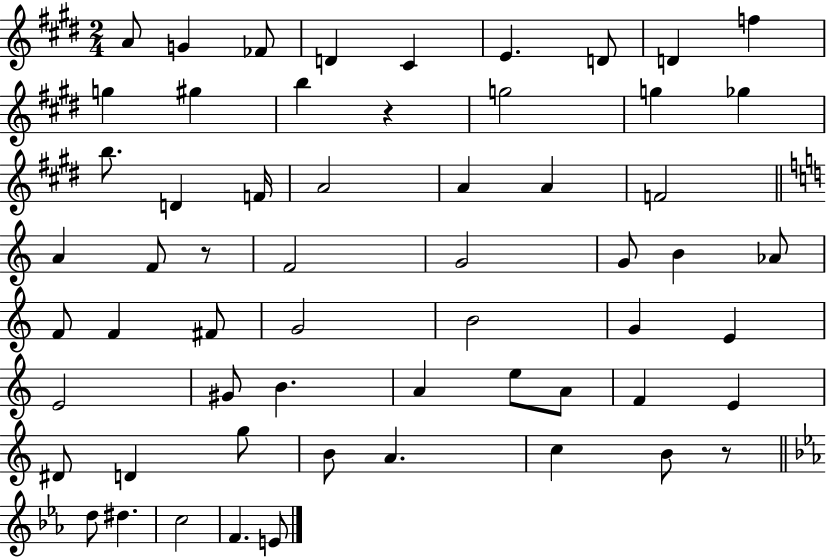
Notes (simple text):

A4/e G4/q Fb4/e D4/q C#4/q E4/q. D4/e D4/q F5/q G5/q G#5/q B5/q R/q G5/h G5/q Gb5/q B5/e. D4/q F4/s A4/h A4/q A4/q F4/h A4/q F4/e R/e F4/h G4/h G4/e B4/q Ab4/e F4/e F4/q F#4/e G4/h B4/h G4/q E4/q E4/h G#4/e B4/q. A4/q E5/e A4/e F4/q E4/q D#4/e D4/q G5/e B4/e A4/q. C5/q B4/e R/e D5/e D#5/q. C5/h F4/q. E4/e